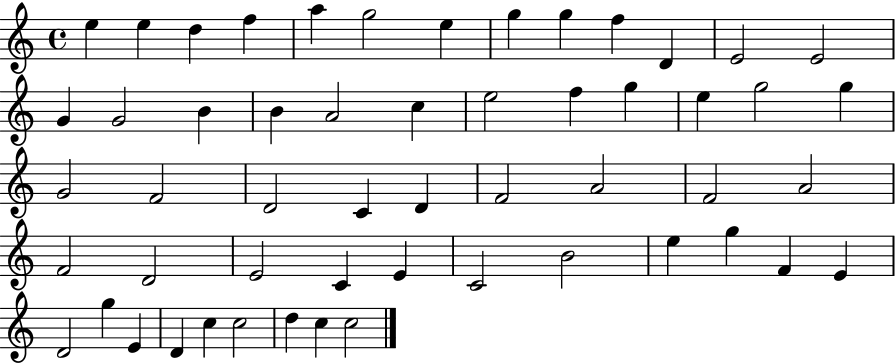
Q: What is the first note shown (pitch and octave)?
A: E5